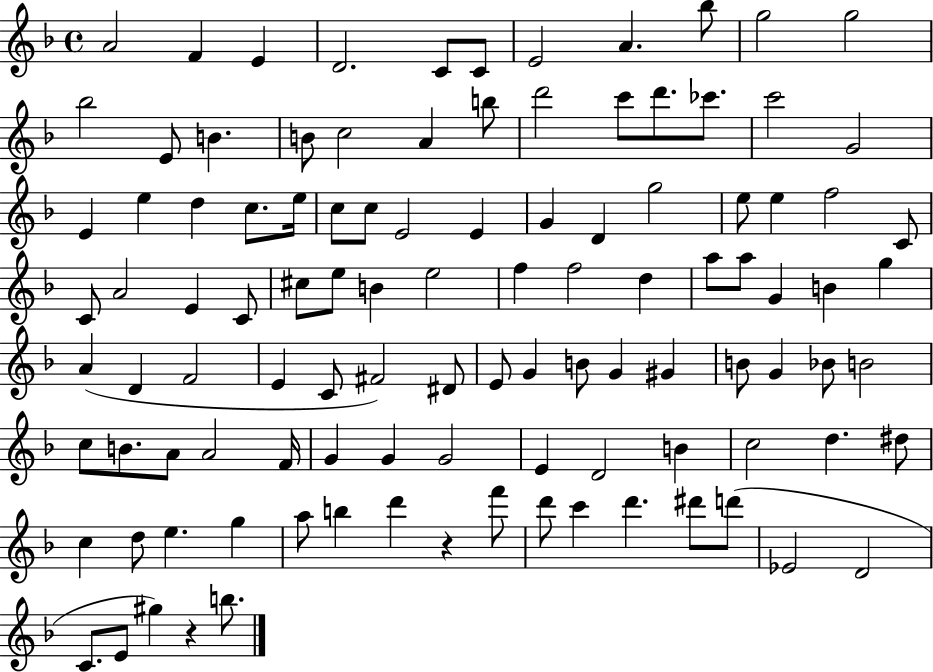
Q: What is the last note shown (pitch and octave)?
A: B5